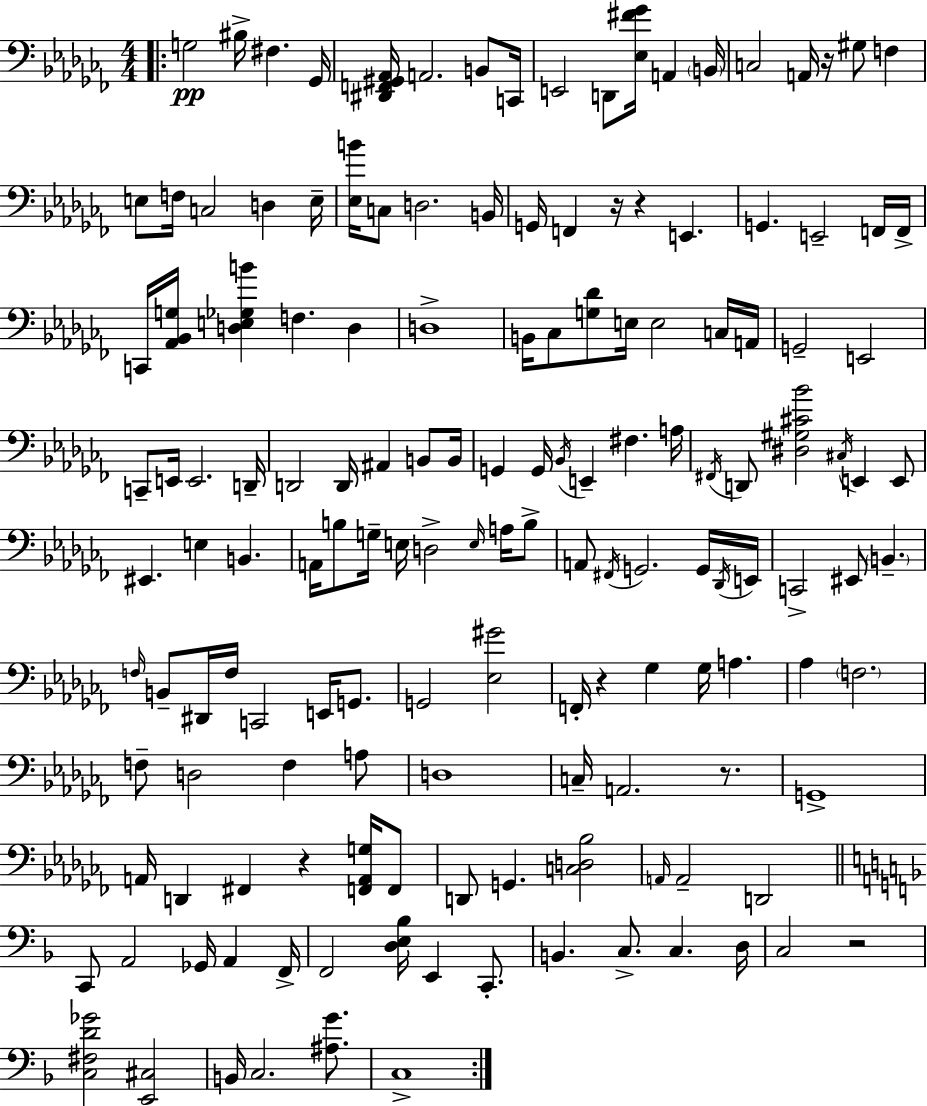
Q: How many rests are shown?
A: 7